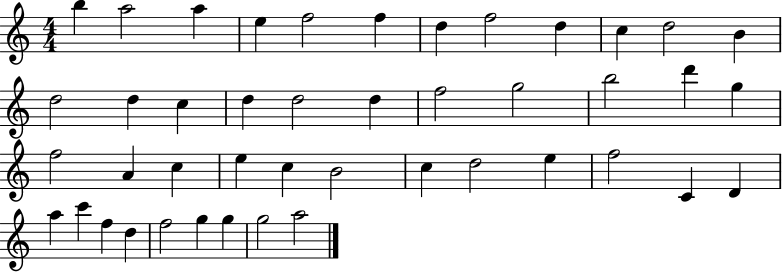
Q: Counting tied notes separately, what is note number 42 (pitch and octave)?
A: G5